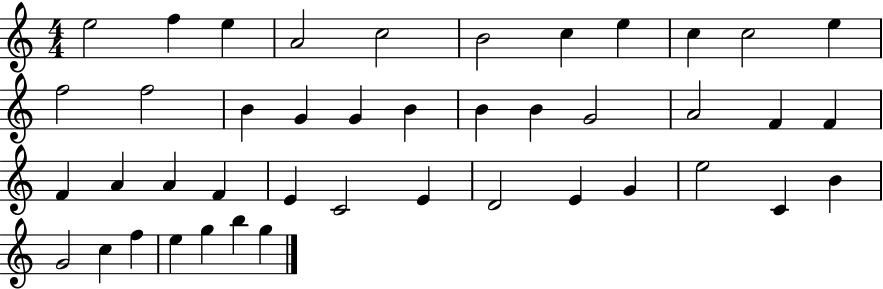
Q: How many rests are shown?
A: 0